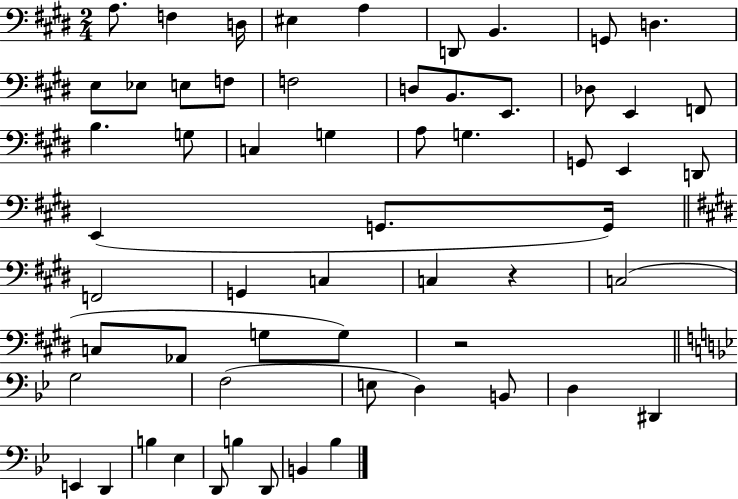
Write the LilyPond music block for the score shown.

{
  \clef bass
  \numericTimeSignature
  \time 2/4
  \key e \major
  a8. f4 d16 | eis4 a4 | d,8 b,4. | g,8 d4. | \break e8 ees8 e8 f8 | f2 | d8 b,8. e,8. | des8 e,4 f,8 | \break b4. g8 | c4 g4 | a8 g4. | g,8 e,4 d,8 | \break e,4( g,8. g,16) | \bar "||" \break \key e \major f,2 | g,4 c4 | c4 r4 | c2( | \break c8 aes,8 g8 g8) | r2 | \bar "||" \break \key bes \major g2 | f2( | e8 d4) b,8 | d4 dis,4 | \break e,4 d,4 | b4 ees4 | d,8 b4 d,8 | b,4 bes4 | \break \bar "|."
}